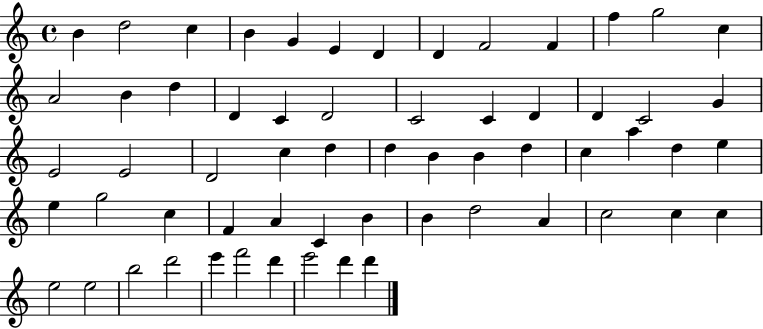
{
  \clef treble
  \time 4/4
  \defaultTimeSignature
  \key c \major
  b'4 d''2 c''4 | b'4 g'4 e'4 d'4 | d'4 f'2 f'4 | f''4 g''2 c''4 | \break a'2 b'4 d''4 | d'4 c'4 d'2 | c'2 c'4 d'4 | d'4 c'2 g'4 | \break e'2 e'2 | d'2 c''4 d''4 | d''4 b'4 b'4 d''4 | c''4 a''4 d''4 e''4 | \break e''4 g''2 c''4 | f'4 a'4 c'4 b'4 | b'4 d''2 a'4 | c''2 c''4 c''4 | \break e''2 e''2 | b''2 d'''2 | e'''4 f'''2 d'''4 | e'''2 d'''4 d'''4 | \break \bar "|."
}